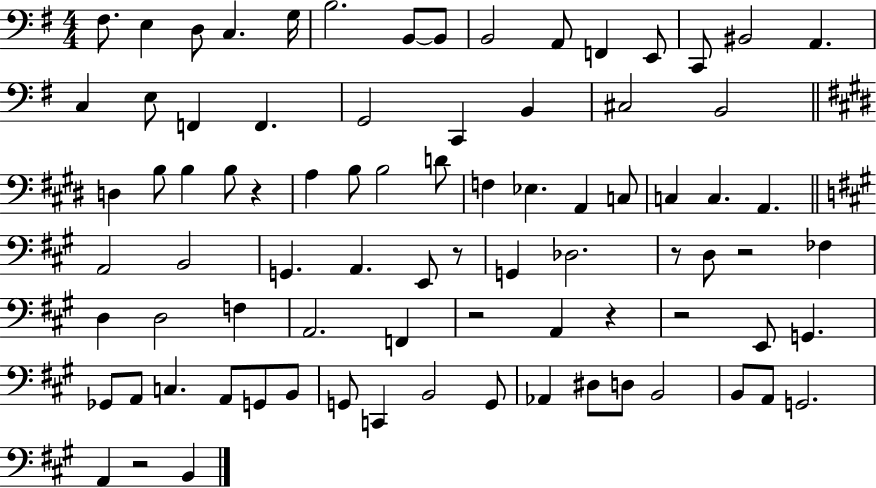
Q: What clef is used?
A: bass